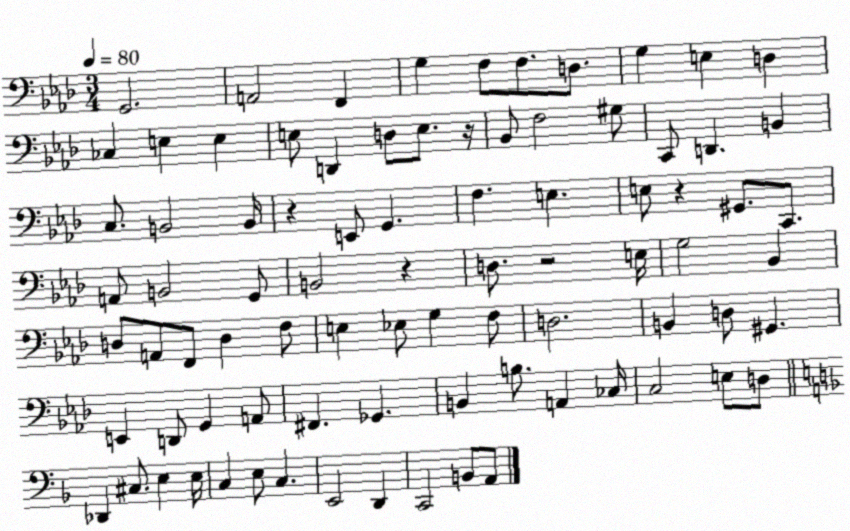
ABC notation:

X:1
T:
M:3/4
L:1/8
Q:1/4=80
K:Ab clef=bass
G,,6 | =A,,4 F,,2 | G,2 F, F,3/2 =D,3/2 | G,2 =E,2 =D,2 |
_C,2 =E,2 =E,2 | =E, =D,,2 =D, =E,3/2 z/2 | B,, F,4 ^G, | C,, =D,,3 =B,,2 |
C,3/2 =B,,4 =B,,/2 | z2 =E,, G,,3 | F,3 =E,3 | =E, z2 ^G,,3/2 C,,3/2 |
=A,, =B,,4 G,, | =B,,4 z2 | =D,3/2 z4 =E,/2 | G,4 B,,2 |
=D, =A,, F,, =D,2 F, | =E,2 _E, G,2 F, | =D,6 | =B,,2 =D, ^G,,3 |
=E,,2 =D,, G,,2 =A,, | ^F,,3 _G,,3 | =B,,2 =B,3/2 =A,,2 _C,/2 | C,4 =E, =D, ||
K:Dm clef=bass
_D,,2 ^C,3/2 E,2 E,/2 | C,2 E, C,3 | E,,4 D,,2 | C,,4 =B,, A,, |]